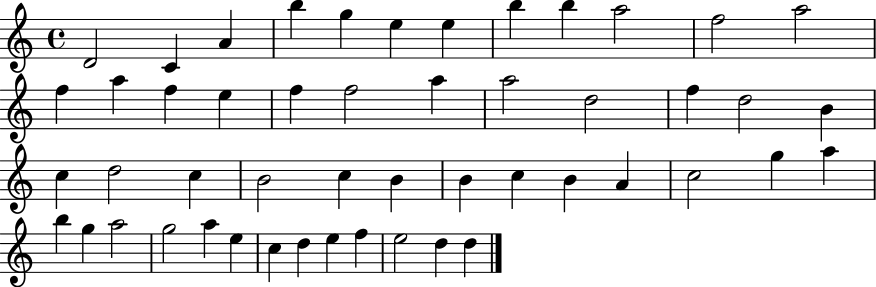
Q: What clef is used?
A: treble